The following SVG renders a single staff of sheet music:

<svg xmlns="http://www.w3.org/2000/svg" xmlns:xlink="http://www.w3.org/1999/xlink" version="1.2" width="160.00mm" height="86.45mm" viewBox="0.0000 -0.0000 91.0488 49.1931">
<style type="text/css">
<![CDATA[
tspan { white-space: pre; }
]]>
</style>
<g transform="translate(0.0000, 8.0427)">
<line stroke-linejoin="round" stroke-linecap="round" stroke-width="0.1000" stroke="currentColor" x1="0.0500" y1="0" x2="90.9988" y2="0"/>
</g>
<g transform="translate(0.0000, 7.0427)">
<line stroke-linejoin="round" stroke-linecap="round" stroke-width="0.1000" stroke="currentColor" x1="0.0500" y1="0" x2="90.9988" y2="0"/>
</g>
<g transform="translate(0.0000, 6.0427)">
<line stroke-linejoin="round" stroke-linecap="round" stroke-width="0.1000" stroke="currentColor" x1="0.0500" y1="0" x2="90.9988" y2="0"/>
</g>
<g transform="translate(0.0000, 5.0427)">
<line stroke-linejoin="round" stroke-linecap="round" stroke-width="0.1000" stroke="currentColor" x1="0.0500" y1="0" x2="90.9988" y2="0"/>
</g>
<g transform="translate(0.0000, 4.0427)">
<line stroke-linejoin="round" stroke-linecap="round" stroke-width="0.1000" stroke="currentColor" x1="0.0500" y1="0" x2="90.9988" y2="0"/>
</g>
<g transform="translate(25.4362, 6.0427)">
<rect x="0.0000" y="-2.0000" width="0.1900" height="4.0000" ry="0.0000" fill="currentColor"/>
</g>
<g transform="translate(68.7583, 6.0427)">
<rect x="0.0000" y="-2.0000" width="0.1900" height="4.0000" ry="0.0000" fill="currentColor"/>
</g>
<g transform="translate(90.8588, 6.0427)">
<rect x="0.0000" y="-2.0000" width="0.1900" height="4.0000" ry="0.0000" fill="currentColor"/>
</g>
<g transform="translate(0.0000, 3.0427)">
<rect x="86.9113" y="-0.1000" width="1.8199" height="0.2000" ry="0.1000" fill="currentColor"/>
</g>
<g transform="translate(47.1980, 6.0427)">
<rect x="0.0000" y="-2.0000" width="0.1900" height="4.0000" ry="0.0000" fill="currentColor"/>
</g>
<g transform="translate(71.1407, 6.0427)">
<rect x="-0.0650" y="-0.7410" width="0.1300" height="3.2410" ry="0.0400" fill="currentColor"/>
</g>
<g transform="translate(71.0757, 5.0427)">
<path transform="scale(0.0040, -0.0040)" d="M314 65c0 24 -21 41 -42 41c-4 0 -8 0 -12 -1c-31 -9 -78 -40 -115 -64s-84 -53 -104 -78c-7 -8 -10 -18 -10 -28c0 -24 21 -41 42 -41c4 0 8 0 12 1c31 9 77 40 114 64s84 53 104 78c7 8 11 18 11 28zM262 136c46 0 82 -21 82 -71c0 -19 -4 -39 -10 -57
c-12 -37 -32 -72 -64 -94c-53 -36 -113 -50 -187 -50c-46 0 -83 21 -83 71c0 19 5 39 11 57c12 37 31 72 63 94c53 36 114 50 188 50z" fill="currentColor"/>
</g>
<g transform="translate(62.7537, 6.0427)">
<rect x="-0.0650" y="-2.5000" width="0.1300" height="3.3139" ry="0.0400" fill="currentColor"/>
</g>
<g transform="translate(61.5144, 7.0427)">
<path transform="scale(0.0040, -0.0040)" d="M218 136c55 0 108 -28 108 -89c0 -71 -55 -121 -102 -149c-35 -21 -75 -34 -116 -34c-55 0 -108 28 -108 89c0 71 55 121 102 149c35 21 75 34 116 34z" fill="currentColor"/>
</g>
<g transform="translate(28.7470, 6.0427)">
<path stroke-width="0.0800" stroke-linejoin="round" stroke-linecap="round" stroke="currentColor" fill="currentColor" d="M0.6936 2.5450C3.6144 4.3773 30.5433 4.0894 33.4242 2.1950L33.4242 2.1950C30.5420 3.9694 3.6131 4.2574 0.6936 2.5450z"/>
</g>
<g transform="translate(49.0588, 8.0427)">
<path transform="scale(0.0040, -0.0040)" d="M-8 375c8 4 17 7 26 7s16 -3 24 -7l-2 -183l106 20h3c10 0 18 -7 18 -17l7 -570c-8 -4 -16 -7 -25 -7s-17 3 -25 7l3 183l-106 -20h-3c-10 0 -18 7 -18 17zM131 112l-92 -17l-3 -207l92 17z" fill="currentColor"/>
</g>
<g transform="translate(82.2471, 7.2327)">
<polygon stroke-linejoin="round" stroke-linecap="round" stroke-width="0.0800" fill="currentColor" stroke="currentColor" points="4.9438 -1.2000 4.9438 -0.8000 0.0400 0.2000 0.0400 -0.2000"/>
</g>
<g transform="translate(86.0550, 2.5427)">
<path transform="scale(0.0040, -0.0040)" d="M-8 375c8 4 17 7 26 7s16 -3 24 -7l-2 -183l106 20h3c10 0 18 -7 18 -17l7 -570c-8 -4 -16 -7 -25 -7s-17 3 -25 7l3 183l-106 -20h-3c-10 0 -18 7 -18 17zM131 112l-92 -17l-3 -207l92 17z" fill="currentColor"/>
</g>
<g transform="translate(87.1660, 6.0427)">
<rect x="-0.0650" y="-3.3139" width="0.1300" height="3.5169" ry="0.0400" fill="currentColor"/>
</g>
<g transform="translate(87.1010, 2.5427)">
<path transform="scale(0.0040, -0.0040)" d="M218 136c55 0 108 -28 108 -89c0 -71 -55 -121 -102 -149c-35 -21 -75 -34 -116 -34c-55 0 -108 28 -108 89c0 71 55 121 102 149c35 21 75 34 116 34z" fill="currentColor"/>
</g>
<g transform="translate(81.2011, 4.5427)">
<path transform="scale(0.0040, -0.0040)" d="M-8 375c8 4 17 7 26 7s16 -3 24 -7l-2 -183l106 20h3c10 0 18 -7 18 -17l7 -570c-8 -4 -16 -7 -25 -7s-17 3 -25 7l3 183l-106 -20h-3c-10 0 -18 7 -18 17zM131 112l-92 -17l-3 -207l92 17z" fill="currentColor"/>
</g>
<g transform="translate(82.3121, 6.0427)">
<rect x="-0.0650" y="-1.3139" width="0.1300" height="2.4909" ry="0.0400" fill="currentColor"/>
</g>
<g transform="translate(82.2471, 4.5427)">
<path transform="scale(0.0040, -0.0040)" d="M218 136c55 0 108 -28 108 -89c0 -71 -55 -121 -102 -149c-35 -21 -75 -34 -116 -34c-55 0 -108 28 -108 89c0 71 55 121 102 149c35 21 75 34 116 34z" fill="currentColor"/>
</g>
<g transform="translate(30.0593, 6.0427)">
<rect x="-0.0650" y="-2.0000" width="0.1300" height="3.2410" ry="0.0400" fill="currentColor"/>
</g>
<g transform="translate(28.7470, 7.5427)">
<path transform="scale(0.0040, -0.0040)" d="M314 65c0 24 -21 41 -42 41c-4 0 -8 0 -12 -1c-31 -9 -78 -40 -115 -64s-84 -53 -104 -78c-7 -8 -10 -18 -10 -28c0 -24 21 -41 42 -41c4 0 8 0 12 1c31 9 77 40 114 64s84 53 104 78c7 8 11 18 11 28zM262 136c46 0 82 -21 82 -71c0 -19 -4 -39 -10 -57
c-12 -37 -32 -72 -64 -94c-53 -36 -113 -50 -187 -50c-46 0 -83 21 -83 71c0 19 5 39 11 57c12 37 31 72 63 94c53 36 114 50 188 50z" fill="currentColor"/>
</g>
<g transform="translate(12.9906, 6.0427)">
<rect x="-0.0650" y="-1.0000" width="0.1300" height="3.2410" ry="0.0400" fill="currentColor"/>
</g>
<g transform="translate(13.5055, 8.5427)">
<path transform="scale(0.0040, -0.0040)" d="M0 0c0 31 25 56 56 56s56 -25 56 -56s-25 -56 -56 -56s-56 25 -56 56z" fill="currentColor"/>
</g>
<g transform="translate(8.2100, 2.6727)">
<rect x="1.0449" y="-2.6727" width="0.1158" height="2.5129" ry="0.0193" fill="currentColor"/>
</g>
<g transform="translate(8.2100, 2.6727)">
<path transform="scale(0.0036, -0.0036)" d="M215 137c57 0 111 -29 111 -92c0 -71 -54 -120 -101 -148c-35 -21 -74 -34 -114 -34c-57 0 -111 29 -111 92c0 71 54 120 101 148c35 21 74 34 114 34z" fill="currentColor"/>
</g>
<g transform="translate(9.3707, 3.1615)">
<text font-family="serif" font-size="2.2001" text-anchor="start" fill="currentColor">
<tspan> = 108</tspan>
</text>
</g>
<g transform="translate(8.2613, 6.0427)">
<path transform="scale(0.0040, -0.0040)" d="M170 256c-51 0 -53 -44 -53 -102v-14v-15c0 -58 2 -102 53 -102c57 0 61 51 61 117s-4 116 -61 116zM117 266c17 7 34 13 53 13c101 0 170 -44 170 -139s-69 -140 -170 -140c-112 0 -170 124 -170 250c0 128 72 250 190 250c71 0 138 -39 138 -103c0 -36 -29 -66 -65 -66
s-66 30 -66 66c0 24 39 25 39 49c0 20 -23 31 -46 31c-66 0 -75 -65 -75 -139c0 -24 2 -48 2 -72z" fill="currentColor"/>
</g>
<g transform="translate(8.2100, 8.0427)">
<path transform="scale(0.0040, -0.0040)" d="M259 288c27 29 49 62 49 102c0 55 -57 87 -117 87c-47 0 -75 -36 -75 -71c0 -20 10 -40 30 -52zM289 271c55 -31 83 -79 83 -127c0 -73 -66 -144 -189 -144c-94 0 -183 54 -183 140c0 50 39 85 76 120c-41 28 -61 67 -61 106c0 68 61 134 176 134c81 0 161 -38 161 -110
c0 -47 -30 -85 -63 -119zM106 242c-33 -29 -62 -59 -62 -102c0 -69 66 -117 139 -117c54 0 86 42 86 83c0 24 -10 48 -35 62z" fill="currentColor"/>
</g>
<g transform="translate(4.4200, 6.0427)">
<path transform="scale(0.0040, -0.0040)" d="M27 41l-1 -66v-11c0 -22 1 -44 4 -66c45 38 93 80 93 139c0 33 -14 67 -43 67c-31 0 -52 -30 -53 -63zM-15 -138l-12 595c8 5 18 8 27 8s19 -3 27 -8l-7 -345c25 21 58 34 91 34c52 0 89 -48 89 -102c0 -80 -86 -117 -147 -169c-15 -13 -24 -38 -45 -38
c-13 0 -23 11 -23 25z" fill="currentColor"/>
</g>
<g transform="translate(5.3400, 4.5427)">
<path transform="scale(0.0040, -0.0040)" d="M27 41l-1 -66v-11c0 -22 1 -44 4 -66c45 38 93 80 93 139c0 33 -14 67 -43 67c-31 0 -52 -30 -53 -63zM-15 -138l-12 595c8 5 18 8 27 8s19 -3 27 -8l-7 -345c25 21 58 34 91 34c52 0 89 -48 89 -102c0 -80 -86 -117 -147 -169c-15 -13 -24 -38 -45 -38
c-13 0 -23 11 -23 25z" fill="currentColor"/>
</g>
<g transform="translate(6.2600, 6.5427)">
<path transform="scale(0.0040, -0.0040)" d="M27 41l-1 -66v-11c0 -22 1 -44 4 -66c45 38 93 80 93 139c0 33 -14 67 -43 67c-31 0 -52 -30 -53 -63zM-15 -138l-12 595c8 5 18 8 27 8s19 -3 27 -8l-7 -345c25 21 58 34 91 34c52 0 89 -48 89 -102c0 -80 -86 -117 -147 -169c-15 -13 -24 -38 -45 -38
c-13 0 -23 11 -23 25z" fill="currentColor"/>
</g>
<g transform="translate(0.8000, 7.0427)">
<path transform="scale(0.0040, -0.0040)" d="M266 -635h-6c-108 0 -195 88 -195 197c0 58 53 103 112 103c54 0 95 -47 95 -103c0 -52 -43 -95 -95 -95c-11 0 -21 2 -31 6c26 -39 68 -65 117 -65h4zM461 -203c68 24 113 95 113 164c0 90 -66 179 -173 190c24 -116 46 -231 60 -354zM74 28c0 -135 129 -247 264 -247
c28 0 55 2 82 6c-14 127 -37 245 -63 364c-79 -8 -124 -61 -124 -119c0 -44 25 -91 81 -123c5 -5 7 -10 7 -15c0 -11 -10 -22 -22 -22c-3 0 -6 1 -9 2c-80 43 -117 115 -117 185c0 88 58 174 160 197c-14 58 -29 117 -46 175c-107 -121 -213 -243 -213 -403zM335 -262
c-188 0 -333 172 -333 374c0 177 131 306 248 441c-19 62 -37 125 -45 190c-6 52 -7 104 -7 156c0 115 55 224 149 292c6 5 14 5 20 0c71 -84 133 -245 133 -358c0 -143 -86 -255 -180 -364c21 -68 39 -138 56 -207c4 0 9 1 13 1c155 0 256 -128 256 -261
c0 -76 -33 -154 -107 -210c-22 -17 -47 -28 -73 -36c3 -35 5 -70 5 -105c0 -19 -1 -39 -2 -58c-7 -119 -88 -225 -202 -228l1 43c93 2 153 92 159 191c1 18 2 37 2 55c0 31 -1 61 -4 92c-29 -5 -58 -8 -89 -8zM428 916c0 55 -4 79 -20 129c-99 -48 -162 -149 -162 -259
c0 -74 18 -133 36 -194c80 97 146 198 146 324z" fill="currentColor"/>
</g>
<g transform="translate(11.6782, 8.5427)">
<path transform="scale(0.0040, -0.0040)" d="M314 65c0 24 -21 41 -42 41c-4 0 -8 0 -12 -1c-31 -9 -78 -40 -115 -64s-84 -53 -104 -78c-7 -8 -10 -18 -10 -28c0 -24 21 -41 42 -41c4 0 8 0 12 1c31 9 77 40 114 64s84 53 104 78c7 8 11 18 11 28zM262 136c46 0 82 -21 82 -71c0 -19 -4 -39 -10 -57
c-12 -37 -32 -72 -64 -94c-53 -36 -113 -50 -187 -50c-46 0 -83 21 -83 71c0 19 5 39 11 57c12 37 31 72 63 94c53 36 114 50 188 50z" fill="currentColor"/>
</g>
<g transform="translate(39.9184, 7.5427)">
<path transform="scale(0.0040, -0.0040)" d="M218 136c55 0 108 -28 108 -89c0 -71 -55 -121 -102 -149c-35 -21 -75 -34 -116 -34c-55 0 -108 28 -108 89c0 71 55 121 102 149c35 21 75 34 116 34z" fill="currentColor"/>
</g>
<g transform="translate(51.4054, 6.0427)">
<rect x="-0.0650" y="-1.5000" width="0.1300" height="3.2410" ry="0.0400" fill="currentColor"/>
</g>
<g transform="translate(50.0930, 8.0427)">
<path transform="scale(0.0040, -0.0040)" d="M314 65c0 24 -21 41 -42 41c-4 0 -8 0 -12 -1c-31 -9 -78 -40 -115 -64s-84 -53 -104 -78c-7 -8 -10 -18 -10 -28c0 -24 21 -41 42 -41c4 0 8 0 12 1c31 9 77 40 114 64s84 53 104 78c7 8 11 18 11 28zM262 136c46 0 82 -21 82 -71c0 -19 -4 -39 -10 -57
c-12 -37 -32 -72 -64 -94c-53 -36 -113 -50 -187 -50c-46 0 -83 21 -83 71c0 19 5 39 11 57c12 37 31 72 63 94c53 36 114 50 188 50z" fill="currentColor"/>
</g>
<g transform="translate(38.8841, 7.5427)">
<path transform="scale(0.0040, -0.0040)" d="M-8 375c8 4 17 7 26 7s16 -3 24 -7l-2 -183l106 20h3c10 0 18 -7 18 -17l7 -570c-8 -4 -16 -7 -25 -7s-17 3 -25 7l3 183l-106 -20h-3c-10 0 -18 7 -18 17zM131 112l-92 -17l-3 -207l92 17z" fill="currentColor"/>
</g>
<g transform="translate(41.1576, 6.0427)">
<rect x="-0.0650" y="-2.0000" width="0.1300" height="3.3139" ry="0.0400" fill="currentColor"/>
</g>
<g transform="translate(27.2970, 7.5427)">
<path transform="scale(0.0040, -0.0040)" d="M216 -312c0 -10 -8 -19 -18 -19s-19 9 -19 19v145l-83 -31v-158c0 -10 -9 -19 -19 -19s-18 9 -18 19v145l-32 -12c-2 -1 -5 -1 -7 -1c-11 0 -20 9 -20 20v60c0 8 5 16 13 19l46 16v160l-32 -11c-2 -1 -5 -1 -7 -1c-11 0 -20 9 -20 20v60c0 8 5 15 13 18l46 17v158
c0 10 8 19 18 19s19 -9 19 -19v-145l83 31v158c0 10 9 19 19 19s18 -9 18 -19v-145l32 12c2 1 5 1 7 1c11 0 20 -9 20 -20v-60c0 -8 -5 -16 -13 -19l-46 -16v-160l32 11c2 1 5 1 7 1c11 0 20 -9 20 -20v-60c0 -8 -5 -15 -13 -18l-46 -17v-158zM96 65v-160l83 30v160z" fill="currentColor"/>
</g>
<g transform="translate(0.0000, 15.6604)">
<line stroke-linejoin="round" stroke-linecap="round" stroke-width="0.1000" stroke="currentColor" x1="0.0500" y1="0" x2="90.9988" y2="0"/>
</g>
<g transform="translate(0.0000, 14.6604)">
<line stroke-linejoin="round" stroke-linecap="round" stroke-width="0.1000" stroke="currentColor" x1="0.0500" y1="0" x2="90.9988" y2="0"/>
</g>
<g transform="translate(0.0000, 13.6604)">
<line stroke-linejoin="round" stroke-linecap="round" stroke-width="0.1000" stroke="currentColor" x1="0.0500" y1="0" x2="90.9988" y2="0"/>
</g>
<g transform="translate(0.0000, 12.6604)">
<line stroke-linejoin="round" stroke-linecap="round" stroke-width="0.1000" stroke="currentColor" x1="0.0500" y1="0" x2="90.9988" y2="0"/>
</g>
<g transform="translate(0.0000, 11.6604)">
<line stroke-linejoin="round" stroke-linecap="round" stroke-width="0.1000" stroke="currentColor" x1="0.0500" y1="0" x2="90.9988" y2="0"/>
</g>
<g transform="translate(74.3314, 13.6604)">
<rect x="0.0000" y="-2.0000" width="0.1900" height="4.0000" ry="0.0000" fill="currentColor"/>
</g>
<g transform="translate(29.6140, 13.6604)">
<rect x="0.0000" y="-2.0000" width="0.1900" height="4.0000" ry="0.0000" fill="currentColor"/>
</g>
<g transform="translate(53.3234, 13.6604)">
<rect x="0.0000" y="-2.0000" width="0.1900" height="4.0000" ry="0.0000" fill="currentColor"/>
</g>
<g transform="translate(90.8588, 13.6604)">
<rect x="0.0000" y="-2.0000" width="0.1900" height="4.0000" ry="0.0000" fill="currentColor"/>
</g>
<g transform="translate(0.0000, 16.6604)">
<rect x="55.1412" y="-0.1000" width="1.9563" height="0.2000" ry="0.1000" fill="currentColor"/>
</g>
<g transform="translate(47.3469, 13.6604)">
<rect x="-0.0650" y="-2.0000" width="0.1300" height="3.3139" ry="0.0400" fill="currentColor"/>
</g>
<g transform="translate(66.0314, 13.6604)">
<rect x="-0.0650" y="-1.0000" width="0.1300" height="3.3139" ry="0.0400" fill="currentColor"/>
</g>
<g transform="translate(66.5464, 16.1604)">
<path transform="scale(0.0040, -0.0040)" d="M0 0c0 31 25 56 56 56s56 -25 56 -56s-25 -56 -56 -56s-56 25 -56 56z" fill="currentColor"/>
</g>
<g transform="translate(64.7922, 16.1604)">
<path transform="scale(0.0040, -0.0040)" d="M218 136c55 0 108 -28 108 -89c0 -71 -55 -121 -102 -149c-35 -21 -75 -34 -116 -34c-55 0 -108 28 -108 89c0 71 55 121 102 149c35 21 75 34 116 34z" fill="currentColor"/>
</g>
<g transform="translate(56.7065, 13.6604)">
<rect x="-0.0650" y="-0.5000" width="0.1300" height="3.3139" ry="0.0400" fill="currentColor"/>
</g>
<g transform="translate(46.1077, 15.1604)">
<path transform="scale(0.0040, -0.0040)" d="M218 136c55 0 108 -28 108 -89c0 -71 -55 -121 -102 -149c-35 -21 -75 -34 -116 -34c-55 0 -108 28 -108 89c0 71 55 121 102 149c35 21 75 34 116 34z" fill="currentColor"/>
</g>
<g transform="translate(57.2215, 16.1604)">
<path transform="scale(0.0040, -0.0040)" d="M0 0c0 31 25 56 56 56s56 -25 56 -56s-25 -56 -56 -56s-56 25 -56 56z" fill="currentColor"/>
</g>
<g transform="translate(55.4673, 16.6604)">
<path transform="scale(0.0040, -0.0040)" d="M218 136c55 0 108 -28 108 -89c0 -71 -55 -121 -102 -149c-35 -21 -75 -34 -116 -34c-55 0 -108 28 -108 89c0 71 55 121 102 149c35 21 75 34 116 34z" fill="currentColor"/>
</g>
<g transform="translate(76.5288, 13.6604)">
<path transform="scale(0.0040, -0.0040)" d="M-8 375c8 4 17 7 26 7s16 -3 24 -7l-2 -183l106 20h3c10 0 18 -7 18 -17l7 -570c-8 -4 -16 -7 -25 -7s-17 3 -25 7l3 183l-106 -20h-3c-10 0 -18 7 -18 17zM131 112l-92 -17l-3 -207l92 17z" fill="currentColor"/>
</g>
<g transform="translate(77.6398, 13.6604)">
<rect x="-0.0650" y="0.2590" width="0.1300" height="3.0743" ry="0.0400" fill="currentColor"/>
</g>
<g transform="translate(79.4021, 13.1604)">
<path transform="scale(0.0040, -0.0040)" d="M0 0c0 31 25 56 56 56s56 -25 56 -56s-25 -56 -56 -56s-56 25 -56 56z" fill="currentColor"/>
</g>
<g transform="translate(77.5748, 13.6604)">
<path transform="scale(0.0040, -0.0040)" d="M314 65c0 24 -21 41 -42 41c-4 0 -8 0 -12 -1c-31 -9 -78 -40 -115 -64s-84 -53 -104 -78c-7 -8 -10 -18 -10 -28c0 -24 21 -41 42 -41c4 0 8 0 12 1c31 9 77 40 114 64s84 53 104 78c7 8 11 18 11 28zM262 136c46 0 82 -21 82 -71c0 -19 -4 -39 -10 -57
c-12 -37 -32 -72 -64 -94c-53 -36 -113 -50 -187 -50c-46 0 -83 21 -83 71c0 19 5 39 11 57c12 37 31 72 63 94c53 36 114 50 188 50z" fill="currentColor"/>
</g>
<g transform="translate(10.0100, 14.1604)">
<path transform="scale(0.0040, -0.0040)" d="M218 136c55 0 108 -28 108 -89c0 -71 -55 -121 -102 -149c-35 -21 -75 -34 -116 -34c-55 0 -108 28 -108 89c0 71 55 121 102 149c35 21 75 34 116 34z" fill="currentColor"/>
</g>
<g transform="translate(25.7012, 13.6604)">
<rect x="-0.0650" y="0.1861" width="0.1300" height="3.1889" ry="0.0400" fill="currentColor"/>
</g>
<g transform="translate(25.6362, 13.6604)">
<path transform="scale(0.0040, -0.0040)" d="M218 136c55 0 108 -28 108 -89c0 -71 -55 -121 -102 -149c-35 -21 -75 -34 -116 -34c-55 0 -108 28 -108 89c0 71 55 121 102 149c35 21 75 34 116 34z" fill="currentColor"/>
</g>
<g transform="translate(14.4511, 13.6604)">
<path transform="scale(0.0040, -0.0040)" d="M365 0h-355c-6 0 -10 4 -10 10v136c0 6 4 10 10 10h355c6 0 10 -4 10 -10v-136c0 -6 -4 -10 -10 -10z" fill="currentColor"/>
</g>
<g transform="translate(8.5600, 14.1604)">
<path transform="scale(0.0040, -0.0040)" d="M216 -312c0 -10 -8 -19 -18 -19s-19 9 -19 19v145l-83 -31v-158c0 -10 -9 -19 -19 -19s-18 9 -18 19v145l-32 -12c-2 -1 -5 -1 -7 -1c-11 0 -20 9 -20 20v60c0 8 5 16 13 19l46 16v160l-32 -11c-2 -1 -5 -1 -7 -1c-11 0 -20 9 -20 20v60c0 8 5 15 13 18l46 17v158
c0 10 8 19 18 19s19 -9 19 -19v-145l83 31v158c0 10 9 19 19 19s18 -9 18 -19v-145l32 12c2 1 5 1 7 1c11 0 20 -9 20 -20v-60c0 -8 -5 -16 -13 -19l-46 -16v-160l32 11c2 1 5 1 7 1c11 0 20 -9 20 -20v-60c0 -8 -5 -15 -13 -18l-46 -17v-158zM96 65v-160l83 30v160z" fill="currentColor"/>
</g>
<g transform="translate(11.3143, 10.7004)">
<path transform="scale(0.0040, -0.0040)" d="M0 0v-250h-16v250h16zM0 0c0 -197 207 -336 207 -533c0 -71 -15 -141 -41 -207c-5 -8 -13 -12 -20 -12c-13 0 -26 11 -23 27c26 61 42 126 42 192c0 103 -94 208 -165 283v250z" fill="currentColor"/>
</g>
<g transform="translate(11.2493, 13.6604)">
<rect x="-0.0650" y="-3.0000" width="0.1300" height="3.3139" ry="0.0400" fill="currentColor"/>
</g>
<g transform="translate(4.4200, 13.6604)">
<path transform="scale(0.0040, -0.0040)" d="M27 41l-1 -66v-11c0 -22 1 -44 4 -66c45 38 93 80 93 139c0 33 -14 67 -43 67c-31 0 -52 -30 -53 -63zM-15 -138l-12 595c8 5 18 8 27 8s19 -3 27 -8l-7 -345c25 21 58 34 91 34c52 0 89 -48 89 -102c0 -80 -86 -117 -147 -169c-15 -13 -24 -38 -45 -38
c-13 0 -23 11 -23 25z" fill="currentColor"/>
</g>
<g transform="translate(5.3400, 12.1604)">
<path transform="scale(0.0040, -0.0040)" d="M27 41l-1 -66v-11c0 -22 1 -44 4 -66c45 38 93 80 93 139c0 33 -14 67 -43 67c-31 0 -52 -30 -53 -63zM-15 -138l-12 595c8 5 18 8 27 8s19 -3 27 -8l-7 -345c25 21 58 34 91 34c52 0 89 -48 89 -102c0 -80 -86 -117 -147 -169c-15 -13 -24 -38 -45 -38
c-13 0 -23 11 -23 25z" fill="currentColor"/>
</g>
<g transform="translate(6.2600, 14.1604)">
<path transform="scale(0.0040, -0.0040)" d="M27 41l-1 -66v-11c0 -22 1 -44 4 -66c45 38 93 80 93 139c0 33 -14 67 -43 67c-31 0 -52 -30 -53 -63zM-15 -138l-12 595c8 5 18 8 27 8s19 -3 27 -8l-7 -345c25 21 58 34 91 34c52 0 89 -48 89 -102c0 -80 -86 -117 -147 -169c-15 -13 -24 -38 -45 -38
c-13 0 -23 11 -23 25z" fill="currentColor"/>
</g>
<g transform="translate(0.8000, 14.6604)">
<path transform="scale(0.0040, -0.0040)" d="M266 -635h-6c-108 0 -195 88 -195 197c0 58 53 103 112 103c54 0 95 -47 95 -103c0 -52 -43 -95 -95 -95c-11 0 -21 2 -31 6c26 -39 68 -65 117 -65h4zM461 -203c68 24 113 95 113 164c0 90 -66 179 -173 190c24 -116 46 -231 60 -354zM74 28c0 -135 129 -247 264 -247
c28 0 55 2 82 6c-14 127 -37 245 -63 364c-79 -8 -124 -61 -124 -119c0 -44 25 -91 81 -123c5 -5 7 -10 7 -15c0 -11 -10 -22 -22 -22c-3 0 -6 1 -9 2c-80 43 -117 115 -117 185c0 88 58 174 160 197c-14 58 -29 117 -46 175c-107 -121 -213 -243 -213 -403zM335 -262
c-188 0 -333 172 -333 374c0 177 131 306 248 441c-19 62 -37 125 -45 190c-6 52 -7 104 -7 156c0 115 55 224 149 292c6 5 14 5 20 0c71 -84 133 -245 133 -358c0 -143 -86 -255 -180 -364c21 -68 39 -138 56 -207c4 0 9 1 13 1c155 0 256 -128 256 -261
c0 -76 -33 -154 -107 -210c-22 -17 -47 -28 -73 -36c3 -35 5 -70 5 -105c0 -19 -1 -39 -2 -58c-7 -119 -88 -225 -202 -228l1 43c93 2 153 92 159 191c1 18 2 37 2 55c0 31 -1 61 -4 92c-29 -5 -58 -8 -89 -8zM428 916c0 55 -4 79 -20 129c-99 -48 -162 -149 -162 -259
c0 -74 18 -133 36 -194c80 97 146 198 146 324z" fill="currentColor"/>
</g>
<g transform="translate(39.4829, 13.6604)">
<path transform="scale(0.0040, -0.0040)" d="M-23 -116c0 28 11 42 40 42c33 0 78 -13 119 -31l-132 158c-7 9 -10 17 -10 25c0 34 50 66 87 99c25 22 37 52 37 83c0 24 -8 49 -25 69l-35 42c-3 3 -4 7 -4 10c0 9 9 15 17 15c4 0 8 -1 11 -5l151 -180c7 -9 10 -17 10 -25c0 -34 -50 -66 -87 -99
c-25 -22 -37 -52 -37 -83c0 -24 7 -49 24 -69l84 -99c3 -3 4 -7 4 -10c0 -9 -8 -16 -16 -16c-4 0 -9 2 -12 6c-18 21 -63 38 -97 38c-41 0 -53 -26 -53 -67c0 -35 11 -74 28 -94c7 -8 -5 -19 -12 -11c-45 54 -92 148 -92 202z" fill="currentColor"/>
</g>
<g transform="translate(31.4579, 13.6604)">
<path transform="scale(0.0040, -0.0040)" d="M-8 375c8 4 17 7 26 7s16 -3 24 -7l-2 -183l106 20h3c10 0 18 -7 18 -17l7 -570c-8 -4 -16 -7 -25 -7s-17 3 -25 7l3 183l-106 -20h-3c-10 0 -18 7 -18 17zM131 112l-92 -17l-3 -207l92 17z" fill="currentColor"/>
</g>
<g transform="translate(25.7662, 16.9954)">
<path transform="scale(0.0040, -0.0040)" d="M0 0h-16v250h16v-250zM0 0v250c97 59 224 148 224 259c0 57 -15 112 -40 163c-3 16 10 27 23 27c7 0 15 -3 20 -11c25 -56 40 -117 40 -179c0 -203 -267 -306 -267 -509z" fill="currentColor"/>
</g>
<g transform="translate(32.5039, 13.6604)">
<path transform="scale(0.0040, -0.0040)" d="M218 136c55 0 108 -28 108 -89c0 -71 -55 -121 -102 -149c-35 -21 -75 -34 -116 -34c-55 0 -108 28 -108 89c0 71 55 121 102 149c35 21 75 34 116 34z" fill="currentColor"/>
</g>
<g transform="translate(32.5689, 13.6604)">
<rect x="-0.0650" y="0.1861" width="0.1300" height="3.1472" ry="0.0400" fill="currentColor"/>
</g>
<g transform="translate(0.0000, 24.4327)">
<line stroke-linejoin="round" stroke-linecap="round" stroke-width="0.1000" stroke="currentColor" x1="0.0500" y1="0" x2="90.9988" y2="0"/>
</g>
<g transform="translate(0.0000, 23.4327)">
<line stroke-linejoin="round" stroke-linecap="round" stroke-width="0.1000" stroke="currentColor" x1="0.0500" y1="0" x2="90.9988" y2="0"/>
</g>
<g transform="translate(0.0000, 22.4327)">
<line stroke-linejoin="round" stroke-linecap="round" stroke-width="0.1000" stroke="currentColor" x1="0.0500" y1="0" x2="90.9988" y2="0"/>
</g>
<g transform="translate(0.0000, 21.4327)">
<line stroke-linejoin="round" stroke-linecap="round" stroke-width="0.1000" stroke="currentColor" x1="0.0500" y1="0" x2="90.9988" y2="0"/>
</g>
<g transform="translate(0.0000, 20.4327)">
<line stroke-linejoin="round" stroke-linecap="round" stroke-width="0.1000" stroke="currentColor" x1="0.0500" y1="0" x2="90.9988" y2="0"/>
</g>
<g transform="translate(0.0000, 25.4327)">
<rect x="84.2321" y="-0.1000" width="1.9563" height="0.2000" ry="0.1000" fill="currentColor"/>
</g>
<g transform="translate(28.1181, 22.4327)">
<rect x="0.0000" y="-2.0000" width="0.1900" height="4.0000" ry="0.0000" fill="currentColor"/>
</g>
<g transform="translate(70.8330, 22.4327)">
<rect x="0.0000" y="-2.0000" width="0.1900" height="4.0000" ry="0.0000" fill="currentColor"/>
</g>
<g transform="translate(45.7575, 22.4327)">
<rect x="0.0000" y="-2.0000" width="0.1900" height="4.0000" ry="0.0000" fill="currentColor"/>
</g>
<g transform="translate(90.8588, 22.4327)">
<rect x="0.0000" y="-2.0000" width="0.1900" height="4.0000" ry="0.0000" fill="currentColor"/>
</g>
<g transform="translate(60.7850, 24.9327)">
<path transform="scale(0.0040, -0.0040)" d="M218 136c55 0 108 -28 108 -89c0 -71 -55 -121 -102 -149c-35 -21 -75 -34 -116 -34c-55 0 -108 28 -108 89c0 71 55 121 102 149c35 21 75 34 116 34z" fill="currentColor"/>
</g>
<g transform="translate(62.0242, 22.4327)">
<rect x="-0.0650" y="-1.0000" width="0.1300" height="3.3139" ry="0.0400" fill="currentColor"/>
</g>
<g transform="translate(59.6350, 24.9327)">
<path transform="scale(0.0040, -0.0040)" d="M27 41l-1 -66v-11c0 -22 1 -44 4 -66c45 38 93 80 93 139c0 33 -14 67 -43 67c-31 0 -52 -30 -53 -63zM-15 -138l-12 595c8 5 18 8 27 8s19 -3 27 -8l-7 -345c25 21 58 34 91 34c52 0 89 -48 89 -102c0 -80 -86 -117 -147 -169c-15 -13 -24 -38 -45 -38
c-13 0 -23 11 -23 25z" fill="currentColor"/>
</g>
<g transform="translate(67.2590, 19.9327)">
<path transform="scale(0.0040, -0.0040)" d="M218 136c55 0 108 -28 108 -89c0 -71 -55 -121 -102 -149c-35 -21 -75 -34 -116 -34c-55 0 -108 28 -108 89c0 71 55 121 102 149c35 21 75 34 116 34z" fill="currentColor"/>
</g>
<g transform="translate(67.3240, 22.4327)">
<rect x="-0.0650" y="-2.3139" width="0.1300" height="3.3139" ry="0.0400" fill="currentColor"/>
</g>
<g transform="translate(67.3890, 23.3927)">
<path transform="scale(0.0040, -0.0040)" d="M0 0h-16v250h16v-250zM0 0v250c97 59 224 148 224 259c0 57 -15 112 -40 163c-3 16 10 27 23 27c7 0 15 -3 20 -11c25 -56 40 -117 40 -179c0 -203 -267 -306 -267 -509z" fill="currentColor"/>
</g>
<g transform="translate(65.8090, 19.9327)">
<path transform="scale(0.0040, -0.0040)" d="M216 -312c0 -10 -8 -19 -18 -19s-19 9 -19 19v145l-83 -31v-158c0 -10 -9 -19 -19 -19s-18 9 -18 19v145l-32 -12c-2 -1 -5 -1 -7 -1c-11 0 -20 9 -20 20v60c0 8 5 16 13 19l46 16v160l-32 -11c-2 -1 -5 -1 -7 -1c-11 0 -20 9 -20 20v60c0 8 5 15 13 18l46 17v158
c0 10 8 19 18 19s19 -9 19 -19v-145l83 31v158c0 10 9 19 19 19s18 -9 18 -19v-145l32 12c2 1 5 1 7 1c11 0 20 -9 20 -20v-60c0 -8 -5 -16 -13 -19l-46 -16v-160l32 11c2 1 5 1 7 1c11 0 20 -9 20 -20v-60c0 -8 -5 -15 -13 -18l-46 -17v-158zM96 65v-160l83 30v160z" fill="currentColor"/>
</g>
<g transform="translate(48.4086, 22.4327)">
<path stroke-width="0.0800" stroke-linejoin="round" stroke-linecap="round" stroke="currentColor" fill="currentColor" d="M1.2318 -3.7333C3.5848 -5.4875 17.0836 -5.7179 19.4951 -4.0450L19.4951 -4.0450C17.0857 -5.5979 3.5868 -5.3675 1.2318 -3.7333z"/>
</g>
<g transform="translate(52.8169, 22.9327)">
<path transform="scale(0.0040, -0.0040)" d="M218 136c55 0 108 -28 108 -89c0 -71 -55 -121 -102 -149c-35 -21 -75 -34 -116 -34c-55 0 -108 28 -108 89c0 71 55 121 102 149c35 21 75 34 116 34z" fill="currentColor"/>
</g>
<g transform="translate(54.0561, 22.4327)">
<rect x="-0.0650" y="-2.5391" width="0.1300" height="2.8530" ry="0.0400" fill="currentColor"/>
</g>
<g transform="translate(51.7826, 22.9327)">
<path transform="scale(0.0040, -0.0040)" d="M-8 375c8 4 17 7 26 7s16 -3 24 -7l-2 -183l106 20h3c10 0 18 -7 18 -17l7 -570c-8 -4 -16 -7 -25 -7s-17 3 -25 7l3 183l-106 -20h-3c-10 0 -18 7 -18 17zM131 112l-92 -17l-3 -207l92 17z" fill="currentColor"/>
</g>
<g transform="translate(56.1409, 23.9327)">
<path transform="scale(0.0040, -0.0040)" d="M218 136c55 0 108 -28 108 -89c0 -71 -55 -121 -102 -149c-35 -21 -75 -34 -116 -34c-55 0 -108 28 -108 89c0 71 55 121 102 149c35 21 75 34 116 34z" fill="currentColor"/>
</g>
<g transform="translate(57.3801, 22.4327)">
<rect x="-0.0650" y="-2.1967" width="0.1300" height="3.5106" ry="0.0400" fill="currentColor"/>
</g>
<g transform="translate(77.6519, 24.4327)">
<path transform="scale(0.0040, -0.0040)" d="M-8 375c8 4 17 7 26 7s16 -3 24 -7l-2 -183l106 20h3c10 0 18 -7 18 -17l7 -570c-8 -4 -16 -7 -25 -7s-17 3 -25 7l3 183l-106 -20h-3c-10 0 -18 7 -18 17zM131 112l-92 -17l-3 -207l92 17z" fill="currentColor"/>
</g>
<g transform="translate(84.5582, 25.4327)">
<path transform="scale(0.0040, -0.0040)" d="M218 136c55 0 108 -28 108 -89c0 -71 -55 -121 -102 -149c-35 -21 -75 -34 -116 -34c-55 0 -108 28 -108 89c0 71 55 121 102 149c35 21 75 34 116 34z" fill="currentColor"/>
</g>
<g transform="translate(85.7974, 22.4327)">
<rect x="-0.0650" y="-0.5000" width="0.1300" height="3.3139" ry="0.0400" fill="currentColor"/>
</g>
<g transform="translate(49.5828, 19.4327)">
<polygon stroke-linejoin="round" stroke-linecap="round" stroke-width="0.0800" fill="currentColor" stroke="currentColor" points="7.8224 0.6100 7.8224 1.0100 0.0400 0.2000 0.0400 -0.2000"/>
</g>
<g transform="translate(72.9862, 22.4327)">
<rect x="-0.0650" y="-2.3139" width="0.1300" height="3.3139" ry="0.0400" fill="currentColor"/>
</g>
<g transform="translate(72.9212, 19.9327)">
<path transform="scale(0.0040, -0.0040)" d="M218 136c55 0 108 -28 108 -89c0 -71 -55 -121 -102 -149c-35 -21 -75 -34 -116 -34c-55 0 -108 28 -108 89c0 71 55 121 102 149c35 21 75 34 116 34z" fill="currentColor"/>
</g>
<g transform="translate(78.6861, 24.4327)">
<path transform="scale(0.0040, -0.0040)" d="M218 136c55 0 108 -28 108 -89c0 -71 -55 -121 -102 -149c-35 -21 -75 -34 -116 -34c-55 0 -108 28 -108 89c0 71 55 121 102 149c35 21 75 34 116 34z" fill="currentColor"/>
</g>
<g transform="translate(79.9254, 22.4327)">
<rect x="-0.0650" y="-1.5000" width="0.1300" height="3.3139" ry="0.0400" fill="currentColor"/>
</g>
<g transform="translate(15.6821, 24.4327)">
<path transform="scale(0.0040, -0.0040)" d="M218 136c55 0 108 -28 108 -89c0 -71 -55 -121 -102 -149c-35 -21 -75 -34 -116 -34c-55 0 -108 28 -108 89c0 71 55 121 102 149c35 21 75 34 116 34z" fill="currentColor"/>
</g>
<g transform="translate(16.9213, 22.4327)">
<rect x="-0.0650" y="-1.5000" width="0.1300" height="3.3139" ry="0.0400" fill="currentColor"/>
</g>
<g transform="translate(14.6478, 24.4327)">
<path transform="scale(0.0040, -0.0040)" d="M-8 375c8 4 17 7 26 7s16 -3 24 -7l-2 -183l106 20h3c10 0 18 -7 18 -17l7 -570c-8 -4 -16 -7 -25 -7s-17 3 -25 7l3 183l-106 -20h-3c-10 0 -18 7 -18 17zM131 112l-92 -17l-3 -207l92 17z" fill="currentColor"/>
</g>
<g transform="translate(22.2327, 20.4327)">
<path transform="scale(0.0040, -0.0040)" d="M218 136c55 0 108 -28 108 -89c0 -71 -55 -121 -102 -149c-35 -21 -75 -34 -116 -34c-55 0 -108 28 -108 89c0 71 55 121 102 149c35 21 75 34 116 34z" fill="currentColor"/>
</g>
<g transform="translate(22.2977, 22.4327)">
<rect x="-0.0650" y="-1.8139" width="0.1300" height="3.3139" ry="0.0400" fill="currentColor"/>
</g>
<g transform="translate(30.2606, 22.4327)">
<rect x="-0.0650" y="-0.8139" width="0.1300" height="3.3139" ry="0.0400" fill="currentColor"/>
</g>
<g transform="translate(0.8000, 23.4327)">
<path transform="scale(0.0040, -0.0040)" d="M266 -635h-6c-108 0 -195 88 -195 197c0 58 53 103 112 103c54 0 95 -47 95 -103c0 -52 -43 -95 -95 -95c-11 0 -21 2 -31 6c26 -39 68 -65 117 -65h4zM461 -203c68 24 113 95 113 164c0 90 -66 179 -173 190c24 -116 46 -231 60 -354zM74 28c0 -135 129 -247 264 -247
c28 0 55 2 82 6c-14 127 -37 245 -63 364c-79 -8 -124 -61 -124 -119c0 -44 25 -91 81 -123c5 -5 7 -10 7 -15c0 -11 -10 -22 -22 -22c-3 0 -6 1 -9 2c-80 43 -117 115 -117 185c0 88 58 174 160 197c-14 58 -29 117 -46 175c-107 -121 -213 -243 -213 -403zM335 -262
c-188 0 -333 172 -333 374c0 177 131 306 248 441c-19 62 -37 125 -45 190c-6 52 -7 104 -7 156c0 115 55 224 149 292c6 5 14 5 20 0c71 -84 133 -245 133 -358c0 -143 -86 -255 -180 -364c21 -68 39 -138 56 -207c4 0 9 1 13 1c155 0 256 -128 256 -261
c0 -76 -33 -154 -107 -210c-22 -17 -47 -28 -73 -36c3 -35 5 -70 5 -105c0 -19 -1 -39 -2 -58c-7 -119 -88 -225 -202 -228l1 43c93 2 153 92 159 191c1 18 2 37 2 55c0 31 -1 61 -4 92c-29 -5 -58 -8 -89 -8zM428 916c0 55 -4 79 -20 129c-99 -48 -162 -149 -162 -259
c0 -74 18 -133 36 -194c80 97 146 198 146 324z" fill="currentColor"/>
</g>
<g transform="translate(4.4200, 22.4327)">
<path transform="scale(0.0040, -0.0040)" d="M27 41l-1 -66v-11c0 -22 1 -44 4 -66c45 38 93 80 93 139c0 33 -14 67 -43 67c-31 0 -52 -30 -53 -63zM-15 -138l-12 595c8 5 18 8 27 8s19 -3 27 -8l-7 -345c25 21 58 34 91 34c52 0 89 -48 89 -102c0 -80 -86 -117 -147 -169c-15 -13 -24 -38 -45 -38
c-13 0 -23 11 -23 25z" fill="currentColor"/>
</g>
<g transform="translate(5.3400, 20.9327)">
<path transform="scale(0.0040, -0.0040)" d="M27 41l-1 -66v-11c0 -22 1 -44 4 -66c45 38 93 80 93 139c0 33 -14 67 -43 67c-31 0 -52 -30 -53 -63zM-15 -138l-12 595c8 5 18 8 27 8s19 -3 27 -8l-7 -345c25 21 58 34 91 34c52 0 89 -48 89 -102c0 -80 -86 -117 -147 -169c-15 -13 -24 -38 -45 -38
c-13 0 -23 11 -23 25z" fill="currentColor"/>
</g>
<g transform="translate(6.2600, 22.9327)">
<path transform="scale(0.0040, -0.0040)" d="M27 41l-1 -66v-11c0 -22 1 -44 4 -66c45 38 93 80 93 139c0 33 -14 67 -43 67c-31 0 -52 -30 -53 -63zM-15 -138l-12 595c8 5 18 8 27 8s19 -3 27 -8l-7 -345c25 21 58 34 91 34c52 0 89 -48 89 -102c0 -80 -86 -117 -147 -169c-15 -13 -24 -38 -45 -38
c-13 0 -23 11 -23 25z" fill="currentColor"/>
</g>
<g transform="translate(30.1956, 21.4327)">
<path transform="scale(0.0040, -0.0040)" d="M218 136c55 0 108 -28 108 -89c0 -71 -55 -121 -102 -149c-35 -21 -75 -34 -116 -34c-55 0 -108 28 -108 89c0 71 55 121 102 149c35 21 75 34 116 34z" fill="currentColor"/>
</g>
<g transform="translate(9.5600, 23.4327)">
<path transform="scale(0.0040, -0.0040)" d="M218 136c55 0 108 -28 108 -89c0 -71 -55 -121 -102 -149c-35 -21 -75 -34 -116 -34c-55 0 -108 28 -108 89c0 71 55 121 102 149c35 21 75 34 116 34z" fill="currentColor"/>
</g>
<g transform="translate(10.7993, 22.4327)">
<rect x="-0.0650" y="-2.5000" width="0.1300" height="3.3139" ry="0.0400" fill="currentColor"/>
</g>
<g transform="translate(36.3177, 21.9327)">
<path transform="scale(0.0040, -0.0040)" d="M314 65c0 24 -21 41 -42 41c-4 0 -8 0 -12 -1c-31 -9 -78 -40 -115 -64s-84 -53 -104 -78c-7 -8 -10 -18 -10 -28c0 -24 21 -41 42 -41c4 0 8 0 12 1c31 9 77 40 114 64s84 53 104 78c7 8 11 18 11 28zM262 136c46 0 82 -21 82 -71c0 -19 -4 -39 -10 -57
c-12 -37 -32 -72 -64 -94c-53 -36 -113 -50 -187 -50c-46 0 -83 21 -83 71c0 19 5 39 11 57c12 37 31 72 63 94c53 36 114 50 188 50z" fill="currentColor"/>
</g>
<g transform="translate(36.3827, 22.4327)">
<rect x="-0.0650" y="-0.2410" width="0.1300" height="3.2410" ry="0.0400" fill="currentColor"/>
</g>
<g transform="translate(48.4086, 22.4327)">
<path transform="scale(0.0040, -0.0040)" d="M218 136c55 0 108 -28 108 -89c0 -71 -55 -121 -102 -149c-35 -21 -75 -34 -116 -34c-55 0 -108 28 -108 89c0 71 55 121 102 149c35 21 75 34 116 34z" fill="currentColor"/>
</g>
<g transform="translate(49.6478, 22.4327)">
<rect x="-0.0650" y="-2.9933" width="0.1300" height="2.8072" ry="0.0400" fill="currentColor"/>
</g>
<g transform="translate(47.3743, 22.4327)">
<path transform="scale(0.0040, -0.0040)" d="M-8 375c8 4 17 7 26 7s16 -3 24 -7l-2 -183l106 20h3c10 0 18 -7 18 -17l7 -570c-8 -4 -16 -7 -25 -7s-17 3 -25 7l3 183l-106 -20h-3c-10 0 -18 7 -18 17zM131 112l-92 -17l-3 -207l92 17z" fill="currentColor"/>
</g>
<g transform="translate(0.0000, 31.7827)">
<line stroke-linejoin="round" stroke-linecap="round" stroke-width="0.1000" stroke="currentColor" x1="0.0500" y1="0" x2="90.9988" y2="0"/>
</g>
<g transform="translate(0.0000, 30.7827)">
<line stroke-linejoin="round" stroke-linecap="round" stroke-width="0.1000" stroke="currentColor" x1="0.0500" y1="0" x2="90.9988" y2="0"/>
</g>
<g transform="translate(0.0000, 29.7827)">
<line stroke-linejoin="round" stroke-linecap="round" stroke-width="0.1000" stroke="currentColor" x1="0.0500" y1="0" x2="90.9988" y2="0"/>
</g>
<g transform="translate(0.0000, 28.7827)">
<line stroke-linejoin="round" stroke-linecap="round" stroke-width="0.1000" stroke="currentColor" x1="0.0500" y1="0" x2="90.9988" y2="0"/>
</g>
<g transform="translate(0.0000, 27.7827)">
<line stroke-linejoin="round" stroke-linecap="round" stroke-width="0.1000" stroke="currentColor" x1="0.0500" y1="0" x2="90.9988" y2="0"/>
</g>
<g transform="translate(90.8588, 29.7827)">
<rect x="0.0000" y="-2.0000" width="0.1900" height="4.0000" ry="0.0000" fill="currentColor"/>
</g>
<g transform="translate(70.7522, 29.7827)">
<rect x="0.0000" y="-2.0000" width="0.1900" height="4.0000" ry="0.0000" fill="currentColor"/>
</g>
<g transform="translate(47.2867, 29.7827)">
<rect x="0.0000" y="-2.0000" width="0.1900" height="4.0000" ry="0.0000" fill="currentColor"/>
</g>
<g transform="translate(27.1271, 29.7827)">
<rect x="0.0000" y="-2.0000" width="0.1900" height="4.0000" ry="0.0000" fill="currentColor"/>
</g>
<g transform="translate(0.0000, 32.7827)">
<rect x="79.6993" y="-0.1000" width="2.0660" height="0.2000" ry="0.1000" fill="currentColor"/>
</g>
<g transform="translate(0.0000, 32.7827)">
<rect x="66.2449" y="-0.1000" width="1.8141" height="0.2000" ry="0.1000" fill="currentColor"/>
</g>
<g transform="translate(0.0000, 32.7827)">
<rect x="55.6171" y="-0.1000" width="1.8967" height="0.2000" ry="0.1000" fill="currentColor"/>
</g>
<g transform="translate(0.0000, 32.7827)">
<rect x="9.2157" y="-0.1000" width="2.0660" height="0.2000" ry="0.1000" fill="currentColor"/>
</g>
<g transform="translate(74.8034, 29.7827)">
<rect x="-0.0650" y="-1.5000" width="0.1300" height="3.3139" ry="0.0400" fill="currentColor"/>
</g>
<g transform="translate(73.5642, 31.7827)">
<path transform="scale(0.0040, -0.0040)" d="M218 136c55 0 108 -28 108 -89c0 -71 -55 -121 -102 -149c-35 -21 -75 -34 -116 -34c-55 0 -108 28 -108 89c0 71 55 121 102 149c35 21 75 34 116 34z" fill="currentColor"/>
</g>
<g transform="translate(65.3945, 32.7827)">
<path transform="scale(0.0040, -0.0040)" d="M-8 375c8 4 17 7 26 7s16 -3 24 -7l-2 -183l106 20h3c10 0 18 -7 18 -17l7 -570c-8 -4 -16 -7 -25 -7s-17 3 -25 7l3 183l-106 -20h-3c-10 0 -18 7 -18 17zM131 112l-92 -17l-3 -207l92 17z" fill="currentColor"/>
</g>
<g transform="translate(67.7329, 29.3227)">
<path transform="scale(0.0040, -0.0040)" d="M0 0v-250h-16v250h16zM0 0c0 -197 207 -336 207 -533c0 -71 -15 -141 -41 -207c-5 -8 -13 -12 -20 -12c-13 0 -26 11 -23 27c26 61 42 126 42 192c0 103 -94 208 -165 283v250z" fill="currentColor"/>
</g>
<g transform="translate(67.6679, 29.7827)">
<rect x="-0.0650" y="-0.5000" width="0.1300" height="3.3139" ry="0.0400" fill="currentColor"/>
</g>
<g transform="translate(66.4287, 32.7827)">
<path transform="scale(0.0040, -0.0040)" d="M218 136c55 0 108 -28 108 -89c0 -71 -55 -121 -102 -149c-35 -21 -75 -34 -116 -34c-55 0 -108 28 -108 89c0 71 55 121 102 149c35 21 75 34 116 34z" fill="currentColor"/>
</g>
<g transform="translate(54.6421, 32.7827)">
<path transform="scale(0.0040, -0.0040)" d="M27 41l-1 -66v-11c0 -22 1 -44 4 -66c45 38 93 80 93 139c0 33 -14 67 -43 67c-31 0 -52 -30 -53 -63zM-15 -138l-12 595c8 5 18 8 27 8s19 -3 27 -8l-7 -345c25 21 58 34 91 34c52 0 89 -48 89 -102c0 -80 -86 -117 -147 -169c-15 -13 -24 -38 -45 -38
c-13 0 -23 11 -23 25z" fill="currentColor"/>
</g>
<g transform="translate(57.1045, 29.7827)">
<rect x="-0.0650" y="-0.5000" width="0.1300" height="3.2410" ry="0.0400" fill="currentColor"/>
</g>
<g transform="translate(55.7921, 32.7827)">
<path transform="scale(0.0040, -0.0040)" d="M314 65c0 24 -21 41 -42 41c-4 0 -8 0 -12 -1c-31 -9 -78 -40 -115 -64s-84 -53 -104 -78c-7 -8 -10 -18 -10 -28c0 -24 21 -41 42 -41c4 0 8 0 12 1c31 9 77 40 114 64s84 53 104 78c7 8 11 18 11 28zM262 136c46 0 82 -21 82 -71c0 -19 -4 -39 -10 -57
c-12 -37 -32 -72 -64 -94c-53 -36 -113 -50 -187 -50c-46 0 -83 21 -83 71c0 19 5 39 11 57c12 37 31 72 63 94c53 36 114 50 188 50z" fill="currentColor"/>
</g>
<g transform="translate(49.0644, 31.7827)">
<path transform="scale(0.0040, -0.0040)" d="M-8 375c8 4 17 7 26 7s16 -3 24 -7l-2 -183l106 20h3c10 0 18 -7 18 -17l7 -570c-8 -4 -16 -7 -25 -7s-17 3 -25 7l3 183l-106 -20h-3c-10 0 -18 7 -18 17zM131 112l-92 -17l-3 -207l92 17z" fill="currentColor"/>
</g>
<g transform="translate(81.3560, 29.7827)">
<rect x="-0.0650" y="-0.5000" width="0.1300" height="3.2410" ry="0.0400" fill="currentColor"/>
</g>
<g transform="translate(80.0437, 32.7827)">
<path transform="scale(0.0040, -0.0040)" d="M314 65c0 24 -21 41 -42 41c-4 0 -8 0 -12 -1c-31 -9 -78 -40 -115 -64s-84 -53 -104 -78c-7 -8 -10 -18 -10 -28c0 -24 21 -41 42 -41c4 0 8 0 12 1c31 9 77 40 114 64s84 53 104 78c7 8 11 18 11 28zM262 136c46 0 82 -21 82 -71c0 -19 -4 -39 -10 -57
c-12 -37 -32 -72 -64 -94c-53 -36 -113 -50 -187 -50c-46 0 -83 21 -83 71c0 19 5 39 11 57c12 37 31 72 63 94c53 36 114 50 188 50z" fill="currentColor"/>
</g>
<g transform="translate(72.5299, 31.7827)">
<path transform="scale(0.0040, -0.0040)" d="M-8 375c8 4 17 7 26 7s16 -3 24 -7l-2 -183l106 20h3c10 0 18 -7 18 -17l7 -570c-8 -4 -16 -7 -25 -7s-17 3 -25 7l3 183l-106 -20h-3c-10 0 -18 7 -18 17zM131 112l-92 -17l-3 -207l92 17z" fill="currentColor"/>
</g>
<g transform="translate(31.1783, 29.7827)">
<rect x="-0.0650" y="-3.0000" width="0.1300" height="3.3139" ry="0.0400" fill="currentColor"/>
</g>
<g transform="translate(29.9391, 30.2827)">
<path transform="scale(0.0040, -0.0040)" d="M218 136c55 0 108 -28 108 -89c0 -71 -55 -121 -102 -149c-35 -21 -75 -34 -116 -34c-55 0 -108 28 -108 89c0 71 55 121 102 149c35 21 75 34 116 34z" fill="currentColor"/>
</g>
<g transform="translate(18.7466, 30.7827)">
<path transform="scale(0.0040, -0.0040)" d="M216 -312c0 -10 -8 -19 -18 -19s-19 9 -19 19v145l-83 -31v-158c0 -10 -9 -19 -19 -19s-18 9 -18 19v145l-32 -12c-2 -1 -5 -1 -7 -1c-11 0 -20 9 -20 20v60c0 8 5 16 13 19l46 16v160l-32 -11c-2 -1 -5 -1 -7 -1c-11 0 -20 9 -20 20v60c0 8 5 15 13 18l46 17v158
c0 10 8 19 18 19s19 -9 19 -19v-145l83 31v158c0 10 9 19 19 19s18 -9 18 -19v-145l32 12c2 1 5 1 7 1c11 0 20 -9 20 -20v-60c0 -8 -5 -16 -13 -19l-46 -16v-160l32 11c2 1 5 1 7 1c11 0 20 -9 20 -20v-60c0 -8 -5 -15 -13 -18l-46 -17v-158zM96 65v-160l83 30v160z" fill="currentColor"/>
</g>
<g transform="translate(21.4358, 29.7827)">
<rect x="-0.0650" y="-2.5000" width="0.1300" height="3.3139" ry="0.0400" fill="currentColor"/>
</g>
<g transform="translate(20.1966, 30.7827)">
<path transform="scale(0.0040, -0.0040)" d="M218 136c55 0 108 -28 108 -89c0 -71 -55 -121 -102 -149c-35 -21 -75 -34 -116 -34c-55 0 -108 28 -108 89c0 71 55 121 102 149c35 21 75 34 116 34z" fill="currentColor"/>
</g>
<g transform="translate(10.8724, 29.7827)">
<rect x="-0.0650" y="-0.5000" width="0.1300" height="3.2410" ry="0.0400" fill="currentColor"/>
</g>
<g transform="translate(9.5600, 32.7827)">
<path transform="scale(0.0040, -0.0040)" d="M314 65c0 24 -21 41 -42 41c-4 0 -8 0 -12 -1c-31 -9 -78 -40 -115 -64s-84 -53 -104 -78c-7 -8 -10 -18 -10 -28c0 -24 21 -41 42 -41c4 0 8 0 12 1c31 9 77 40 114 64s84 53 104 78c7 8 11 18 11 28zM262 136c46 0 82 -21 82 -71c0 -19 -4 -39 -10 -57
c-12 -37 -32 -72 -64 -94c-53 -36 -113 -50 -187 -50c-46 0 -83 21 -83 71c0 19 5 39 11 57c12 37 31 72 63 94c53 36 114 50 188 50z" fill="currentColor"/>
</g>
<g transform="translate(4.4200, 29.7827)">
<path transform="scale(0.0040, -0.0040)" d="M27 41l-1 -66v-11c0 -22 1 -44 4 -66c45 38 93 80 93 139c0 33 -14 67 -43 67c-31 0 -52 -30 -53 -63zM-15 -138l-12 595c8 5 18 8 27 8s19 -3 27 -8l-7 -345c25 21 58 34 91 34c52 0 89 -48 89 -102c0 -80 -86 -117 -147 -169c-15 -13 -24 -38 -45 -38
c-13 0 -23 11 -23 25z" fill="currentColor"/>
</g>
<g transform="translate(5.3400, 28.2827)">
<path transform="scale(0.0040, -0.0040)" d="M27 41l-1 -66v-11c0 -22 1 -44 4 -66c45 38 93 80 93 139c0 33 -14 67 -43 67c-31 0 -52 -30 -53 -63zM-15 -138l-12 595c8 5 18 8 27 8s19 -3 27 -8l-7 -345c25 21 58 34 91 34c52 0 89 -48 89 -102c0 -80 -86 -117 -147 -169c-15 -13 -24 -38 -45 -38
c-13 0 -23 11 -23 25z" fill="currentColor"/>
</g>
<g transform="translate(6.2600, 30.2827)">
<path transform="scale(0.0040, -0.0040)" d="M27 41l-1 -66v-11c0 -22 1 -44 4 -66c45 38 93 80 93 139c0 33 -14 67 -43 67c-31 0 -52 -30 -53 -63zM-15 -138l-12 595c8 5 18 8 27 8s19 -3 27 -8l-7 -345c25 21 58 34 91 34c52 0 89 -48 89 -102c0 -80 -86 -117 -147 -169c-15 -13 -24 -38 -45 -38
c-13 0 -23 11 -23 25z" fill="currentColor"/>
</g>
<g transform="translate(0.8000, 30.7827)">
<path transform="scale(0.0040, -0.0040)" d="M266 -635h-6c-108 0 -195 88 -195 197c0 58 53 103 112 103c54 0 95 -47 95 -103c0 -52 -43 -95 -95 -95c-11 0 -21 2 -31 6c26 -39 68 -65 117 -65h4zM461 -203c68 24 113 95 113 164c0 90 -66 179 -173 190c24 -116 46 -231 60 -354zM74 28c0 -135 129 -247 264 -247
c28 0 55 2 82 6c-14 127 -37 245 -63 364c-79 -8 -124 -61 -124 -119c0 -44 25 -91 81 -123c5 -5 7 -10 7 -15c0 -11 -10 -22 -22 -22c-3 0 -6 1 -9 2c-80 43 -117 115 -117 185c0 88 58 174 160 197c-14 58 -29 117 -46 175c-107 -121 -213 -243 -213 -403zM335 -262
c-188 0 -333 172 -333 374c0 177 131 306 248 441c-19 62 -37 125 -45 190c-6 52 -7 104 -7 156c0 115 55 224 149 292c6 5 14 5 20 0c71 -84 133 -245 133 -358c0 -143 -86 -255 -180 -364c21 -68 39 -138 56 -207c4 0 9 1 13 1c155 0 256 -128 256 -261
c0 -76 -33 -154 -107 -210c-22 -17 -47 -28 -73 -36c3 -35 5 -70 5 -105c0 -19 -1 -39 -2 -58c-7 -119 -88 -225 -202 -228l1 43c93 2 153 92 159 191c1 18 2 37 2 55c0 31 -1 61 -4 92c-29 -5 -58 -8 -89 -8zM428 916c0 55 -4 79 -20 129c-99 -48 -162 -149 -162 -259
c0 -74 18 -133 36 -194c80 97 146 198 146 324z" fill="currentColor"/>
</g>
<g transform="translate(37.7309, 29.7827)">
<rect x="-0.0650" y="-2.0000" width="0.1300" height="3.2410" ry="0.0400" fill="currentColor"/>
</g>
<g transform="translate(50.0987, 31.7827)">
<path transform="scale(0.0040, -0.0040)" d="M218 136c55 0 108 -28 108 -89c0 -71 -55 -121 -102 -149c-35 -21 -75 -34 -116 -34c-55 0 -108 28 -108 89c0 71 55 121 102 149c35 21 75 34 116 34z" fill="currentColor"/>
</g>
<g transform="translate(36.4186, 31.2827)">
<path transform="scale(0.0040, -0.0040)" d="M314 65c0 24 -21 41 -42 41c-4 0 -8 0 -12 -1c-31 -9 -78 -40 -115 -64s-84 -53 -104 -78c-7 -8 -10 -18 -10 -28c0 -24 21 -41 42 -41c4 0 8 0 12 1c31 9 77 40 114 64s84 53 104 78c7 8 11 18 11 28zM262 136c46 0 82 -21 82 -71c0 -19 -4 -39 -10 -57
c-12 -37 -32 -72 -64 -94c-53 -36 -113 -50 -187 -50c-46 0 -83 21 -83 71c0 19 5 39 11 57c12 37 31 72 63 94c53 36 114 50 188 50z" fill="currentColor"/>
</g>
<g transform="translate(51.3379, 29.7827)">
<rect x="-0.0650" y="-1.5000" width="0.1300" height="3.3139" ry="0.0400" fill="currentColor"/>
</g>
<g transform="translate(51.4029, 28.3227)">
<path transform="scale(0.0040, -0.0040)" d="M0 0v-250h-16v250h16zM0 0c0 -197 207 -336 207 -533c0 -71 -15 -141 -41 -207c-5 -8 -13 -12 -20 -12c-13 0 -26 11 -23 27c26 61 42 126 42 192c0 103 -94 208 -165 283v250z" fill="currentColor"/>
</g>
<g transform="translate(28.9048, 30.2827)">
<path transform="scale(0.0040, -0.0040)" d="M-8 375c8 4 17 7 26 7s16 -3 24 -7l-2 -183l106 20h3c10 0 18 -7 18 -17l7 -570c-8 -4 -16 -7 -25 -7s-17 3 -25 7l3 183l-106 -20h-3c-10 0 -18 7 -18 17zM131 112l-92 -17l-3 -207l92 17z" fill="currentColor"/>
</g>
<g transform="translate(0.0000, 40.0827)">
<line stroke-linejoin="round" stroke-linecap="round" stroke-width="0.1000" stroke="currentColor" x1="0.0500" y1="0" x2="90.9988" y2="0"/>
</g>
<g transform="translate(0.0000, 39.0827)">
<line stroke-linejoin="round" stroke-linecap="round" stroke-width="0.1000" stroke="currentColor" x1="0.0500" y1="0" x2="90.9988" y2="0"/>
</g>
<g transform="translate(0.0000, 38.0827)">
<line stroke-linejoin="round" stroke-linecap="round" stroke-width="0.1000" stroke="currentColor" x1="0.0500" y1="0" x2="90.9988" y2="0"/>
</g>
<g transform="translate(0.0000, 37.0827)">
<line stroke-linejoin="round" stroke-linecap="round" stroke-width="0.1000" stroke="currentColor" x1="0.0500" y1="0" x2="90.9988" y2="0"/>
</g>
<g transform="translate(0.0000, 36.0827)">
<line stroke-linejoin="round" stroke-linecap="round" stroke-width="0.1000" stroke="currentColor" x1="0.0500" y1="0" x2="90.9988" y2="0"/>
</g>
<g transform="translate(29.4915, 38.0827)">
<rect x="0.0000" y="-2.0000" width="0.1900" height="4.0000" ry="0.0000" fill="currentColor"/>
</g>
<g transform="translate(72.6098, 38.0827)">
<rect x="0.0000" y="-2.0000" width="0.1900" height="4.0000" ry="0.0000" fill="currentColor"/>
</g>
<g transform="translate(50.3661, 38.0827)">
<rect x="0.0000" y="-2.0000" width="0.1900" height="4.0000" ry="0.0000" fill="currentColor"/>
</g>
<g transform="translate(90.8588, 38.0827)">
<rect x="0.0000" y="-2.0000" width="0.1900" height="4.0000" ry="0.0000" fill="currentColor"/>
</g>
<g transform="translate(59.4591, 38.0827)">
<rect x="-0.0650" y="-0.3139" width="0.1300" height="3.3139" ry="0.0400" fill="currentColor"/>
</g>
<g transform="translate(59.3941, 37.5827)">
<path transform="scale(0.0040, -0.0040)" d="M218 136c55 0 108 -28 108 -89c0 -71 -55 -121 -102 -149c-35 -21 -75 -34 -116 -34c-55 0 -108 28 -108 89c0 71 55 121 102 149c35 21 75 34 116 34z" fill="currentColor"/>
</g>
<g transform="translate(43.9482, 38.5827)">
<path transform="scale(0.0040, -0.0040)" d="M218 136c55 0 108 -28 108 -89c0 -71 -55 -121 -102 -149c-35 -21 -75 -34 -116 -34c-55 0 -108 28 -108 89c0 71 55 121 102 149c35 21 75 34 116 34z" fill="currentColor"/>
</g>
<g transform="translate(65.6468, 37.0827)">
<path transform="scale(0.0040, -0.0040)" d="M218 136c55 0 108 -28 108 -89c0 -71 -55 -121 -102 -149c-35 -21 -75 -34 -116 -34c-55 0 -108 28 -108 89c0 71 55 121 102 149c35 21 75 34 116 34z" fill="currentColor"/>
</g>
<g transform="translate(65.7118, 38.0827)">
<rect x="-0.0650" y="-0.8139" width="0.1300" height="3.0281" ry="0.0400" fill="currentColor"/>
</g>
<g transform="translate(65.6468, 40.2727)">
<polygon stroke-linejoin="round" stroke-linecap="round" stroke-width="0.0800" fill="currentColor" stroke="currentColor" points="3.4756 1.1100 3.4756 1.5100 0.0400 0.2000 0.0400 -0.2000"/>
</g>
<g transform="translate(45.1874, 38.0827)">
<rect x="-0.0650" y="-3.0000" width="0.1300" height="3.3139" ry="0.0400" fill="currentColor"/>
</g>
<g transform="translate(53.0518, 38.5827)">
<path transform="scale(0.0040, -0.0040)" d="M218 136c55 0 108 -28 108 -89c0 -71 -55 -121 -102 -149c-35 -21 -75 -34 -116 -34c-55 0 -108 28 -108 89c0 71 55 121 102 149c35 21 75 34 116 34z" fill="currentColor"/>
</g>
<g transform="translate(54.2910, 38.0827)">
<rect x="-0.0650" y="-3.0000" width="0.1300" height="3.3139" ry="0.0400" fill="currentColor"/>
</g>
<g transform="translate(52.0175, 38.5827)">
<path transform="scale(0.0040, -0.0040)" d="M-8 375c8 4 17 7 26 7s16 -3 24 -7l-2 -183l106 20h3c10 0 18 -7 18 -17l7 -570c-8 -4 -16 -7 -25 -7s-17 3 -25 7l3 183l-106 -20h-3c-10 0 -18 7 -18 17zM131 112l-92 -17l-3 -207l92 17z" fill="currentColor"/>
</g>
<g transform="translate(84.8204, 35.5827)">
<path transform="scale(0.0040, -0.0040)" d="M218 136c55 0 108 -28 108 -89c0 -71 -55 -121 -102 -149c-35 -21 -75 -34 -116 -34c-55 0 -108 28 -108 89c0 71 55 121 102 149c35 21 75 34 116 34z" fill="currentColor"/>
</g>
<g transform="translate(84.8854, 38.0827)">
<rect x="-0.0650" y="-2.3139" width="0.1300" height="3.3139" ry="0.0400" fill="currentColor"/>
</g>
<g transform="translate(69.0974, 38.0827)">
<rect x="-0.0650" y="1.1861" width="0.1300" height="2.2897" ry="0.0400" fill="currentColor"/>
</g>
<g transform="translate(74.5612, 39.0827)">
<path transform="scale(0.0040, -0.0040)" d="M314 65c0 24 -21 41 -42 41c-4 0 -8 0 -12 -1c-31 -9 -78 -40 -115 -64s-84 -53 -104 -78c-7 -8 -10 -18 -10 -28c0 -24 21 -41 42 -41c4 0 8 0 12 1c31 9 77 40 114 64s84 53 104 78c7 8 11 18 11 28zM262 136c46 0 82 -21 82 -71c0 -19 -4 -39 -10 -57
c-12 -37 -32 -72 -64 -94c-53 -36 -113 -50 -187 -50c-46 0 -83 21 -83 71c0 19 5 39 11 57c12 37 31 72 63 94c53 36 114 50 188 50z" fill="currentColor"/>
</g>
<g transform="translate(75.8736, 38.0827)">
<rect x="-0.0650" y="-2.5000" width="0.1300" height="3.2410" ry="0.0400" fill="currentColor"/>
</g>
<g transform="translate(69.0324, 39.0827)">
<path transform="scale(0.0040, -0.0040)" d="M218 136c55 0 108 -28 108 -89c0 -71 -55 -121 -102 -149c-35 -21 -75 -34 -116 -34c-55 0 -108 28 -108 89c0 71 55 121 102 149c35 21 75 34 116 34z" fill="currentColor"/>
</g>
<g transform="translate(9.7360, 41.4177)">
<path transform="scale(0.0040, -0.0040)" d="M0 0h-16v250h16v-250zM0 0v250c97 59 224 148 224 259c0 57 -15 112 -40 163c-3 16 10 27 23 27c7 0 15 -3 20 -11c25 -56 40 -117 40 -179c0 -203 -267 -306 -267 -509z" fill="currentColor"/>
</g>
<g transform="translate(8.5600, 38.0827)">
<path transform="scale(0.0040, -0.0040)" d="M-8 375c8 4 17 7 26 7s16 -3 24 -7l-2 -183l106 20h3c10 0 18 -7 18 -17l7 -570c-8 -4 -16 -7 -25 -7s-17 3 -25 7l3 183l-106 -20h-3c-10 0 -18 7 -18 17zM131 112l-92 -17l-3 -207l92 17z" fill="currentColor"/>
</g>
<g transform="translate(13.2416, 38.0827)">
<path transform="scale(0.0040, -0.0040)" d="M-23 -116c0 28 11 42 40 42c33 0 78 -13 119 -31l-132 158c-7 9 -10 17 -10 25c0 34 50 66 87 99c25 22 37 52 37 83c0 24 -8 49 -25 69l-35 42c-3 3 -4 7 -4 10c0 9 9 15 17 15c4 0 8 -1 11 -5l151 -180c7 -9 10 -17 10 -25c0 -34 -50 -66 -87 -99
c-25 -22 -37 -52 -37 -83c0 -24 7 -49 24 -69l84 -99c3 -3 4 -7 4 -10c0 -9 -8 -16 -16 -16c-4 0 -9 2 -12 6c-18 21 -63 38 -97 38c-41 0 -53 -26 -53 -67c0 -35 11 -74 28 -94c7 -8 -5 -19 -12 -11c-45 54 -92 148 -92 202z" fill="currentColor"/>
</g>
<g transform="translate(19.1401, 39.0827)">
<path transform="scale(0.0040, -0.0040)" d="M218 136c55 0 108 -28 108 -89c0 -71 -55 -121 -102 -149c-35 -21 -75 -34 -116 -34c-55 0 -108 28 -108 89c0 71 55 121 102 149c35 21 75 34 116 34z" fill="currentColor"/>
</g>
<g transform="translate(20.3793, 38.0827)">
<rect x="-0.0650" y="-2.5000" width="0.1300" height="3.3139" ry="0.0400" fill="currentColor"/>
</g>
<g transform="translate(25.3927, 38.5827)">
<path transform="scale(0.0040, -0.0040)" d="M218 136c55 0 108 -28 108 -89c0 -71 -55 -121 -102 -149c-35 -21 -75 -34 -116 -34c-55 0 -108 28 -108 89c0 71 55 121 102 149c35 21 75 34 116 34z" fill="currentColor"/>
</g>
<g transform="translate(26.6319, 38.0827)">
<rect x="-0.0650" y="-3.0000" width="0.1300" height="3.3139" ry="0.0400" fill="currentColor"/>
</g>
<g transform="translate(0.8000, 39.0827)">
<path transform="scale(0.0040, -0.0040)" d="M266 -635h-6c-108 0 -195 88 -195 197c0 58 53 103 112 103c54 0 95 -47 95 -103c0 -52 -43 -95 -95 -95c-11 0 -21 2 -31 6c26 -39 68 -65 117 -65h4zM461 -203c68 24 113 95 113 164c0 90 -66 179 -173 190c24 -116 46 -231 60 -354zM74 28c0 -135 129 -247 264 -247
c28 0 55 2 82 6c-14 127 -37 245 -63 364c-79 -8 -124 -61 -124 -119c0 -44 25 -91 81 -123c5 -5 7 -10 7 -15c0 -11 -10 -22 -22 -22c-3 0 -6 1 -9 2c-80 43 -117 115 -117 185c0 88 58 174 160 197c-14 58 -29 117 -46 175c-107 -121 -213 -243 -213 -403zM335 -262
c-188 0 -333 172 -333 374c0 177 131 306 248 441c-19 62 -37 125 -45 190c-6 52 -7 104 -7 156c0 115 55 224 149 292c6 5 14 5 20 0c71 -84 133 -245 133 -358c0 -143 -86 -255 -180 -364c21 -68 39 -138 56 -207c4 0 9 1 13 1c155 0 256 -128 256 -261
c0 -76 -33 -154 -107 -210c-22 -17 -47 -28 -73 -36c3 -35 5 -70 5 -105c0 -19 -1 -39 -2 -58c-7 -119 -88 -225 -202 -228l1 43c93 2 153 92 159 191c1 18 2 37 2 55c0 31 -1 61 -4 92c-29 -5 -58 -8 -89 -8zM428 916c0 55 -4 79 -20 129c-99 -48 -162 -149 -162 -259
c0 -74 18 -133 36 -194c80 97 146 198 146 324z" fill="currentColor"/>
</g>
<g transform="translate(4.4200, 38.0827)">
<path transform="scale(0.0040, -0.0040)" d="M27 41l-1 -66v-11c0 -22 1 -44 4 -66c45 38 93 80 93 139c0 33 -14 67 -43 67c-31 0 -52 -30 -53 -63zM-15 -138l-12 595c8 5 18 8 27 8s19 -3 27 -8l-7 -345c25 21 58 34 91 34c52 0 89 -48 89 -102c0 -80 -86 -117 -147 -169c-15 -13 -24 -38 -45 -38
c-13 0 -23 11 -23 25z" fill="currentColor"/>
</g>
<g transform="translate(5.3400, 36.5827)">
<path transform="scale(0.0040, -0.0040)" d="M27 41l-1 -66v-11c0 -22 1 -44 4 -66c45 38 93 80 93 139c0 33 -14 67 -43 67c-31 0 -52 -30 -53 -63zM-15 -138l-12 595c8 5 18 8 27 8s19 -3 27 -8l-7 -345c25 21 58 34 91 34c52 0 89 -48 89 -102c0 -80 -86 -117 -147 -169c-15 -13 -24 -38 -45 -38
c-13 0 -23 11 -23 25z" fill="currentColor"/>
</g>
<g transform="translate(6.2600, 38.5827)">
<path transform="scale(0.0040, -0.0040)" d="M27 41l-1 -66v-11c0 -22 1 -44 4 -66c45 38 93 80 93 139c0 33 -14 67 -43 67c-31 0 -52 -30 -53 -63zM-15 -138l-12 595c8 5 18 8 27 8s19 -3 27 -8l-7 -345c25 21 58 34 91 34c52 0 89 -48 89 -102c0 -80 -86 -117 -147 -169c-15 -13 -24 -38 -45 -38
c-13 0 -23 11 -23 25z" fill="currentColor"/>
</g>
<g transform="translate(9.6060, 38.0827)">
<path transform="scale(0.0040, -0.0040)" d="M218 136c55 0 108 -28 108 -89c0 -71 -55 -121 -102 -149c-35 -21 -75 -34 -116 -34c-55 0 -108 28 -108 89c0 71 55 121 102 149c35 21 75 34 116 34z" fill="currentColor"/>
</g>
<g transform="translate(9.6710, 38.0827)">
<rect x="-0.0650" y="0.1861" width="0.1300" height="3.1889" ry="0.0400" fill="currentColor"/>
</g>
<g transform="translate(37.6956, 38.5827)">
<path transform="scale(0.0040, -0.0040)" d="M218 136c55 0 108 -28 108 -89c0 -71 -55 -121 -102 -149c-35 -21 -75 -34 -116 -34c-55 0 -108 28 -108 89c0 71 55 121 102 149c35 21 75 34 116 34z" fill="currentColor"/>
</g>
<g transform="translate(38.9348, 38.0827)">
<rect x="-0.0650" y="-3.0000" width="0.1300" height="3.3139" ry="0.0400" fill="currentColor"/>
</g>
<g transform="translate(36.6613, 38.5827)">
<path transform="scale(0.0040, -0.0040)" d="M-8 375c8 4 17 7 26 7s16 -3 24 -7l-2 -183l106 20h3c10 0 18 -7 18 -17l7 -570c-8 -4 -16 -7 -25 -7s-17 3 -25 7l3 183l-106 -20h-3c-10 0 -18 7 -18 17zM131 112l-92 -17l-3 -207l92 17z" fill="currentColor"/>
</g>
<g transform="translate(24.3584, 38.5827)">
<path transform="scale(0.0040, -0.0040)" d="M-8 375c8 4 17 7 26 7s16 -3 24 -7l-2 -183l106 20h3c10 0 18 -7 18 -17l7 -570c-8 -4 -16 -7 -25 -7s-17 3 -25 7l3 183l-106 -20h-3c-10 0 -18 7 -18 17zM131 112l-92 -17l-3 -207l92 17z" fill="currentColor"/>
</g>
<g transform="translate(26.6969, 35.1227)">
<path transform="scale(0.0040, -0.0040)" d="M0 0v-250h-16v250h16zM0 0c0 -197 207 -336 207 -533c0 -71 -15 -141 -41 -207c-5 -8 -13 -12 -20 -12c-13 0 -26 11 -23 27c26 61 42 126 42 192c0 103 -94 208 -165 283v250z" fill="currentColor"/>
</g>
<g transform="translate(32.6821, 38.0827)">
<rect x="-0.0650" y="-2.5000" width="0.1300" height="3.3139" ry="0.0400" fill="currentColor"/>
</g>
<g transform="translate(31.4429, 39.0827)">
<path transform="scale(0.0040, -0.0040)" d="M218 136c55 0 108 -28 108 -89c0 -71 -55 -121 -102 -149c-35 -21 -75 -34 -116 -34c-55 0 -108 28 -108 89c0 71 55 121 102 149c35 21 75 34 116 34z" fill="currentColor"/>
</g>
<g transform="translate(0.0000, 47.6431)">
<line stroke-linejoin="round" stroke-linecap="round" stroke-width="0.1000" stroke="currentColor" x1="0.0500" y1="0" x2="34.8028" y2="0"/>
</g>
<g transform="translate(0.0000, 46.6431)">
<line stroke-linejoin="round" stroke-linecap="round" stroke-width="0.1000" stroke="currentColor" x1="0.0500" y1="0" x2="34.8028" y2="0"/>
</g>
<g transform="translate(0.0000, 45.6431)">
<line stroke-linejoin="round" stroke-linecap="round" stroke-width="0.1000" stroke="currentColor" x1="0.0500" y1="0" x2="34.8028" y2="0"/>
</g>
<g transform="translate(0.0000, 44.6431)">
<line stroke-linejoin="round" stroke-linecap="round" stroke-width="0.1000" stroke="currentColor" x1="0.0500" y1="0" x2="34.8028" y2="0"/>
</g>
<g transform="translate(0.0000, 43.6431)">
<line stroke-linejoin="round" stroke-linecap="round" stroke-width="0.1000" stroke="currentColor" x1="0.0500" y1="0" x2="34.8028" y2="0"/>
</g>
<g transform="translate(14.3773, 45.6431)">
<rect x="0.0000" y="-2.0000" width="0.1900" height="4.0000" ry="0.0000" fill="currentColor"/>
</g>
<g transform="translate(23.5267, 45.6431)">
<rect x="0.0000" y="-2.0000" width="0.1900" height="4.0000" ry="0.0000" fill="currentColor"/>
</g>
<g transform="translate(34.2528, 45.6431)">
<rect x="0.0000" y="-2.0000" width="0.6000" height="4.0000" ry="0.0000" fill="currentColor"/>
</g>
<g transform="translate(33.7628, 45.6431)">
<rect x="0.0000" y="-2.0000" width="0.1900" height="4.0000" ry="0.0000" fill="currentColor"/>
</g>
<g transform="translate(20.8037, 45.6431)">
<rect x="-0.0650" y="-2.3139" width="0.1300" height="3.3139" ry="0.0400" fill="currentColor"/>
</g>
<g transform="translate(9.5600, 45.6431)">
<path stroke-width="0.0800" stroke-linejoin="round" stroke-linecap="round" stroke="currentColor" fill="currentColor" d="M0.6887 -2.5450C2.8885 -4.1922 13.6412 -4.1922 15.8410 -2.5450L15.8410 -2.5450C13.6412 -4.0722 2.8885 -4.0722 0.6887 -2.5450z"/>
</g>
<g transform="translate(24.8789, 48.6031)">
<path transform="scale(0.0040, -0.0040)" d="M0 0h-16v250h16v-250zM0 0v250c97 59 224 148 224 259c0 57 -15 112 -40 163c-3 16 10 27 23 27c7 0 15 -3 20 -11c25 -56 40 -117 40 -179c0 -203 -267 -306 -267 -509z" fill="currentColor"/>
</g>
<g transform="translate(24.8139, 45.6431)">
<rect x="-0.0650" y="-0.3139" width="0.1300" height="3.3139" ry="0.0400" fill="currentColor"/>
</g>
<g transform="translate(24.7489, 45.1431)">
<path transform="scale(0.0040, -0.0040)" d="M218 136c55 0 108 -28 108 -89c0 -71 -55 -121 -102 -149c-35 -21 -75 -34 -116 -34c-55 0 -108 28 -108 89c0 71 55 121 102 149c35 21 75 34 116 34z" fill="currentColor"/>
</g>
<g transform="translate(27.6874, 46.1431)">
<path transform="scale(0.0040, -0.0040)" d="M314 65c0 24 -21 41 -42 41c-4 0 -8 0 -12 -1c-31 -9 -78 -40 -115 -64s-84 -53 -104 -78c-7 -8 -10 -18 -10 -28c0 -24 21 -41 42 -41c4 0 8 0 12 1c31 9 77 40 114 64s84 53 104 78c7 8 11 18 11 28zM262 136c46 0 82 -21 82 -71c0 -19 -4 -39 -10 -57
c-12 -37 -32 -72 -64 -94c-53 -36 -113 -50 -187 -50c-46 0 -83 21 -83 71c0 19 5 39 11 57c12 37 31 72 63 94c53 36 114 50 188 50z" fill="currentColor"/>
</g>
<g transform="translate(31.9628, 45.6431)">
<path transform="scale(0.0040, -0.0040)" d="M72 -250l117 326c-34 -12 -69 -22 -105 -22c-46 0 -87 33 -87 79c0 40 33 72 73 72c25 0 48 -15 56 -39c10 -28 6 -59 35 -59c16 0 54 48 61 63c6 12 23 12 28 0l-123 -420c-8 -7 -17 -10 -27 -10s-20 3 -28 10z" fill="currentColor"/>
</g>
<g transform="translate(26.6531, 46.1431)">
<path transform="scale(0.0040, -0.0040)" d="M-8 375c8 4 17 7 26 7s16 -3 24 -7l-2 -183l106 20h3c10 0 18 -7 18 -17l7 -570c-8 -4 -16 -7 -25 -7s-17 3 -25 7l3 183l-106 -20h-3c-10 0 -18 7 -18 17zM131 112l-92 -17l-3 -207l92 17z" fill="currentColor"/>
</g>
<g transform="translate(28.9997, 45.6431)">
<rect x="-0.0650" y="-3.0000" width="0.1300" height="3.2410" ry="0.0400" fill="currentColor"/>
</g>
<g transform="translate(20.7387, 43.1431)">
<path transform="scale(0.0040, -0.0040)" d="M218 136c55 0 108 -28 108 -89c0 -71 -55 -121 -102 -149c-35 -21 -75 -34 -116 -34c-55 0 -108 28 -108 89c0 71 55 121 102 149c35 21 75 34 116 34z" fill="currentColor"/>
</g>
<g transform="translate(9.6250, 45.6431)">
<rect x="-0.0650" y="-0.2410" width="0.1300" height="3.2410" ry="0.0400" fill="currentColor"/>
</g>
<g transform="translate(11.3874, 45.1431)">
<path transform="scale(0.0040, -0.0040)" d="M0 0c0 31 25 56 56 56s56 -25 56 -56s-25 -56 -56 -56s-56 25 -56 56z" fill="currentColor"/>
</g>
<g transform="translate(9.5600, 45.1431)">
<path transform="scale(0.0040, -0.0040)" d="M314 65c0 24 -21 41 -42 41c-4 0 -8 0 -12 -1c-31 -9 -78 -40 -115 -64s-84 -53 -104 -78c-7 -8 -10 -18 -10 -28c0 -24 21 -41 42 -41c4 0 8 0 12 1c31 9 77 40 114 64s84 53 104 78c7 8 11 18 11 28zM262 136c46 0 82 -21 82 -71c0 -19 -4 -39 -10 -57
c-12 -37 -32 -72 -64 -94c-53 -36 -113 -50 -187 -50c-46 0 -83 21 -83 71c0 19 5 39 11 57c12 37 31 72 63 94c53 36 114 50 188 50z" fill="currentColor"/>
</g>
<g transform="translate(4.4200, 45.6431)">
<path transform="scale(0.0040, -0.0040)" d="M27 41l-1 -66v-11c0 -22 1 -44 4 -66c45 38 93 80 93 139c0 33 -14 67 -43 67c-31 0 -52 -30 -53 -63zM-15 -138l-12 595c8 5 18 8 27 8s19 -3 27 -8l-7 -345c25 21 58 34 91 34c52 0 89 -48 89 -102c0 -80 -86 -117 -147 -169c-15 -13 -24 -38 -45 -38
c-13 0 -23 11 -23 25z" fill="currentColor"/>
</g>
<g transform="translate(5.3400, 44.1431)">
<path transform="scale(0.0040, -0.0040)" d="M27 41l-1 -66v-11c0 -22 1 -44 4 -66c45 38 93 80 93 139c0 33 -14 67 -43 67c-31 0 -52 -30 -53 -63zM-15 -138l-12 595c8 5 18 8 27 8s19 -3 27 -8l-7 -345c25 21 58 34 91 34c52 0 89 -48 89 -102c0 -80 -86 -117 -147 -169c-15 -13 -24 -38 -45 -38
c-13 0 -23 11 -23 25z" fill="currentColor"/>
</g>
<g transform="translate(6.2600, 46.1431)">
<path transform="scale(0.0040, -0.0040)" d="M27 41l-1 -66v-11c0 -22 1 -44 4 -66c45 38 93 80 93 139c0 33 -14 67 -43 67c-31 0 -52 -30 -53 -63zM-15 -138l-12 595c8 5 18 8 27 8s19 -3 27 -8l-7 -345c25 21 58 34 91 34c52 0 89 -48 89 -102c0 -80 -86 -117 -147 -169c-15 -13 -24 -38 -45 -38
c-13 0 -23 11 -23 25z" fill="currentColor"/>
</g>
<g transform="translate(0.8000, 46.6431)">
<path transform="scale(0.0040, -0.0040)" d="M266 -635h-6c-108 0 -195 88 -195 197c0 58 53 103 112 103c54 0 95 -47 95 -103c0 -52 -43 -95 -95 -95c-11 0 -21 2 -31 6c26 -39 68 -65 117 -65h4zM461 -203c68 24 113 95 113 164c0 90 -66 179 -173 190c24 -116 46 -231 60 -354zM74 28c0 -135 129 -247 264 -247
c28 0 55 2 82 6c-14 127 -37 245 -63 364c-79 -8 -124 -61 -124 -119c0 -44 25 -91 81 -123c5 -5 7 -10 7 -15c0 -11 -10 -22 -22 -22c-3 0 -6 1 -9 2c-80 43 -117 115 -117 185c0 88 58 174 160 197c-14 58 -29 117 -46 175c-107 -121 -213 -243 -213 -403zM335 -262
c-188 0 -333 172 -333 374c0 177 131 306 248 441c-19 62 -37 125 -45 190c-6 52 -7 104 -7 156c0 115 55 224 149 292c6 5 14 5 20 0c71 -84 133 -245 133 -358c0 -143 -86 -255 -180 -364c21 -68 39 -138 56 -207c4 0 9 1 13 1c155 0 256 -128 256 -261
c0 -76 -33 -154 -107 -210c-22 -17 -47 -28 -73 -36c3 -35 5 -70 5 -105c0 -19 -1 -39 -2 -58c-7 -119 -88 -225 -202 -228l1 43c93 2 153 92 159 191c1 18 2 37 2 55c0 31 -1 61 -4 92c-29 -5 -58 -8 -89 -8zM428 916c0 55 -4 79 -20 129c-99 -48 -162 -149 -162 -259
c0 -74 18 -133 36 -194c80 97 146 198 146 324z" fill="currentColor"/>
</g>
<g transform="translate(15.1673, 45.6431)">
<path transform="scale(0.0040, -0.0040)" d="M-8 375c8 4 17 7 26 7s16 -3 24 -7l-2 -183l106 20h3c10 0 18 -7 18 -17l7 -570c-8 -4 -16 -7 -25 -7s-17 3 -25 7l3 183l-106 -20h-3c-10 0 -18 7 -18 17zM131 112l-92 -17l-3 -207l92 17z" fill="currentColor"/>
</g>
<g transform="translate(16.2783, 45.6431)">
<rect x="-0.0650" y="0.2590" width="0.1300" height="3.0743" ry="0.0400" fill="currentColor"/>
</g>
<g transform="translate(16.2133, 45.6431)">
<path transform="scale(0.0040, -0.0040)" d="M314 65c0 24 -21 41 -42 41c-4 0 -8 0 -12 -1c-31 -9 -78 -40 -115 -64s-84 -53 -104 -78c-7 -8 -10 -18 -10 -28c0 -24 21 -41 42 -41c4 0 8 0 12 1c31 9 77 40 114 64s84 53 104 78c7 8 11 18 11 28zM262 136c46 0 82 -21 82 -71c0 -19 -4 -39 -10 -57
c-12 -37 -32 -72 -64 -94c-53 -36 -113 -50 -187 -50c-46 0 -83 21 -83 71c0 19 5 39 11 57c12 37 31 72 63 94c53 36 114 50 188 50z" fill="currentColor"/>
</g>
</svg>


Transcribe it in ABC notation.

X:1
T:
M:6/8
L:1/8
Q:1/4=108
K:Eb
D6 | (^F4 =F2 | =E4 G2) | d4 =e =b |
^A z4 B | =B2 z2 F2 | C3 D3 | =B6 |
G2 =E2 f2 | d2 c4 | (=B =A F _D2 ^g) | g2 =E2 C2 |
C4 ^G2 | =A2 F4 | =E _C4 =C | =E2 C4 |
=B z2 G2 =A | G2 =A2 =A2 | =A2 c2 d G | G4 g2 |
(c6 | =B4 g2 | c) =A4 z |]